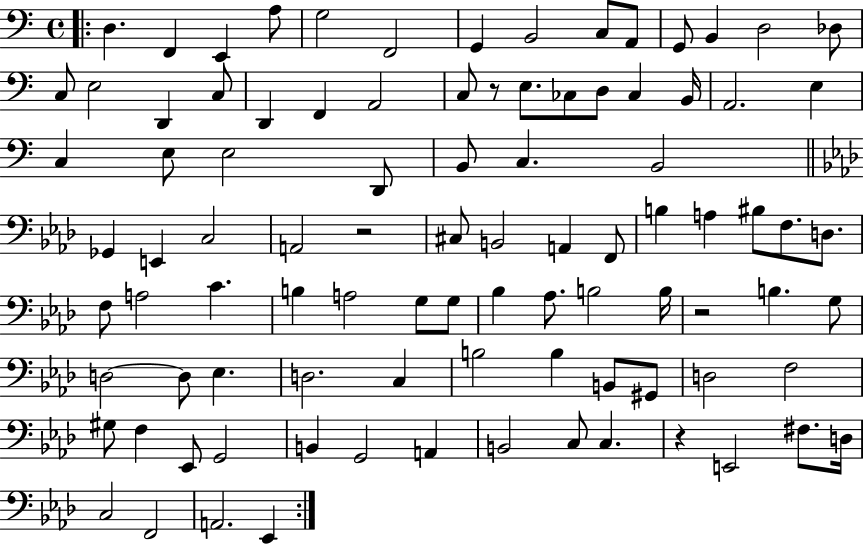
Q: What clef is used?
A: bass